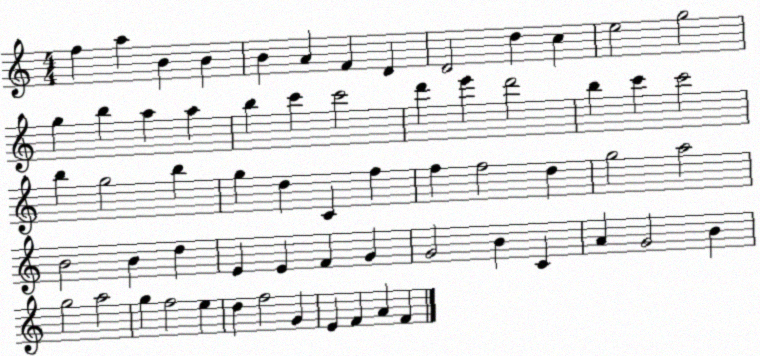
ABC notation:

X:1
T:
M:4/4
L:1/8
K:C
f2 a2 B2 B2 | B2 A2 F2 D2 | D4 d2 c2 | e4 g4 |
g2 b2 a2 a2 | b2 c'2 c'4 | d'2 e'2 d'4 | b2 c'2 c'4 |
b2 g4 b2 | g2 d2 C2 f2 | f2 f4 d2 | g4 a4 |
B4 B2 d2 | E2 E2 F2 G2 | G4 B2 C2 | A2 G4 B2 |
g4 a4 | g2 f4 e2 | d2 f4 G2 | E2 F2 A2 F2 |]